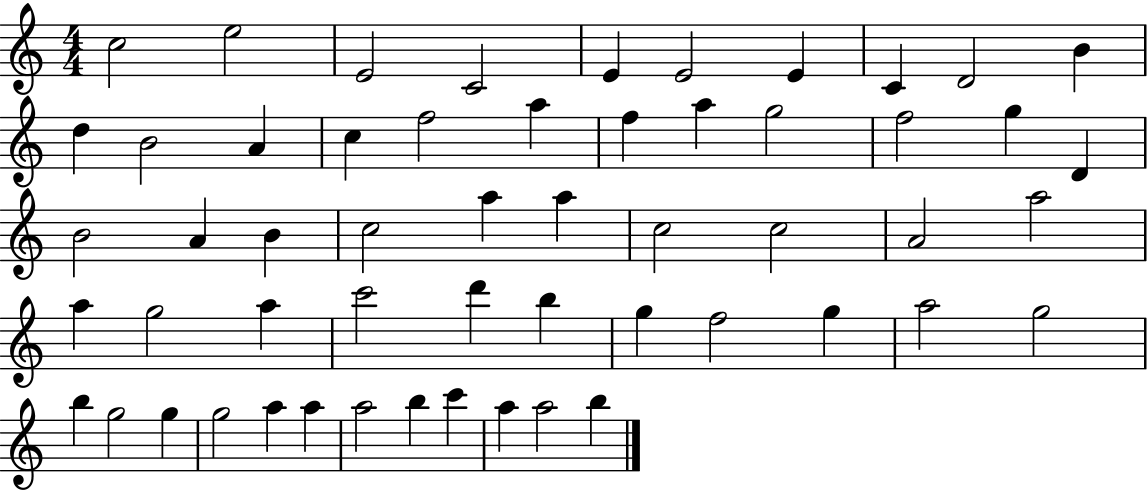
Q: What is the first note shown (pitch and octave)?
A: C5